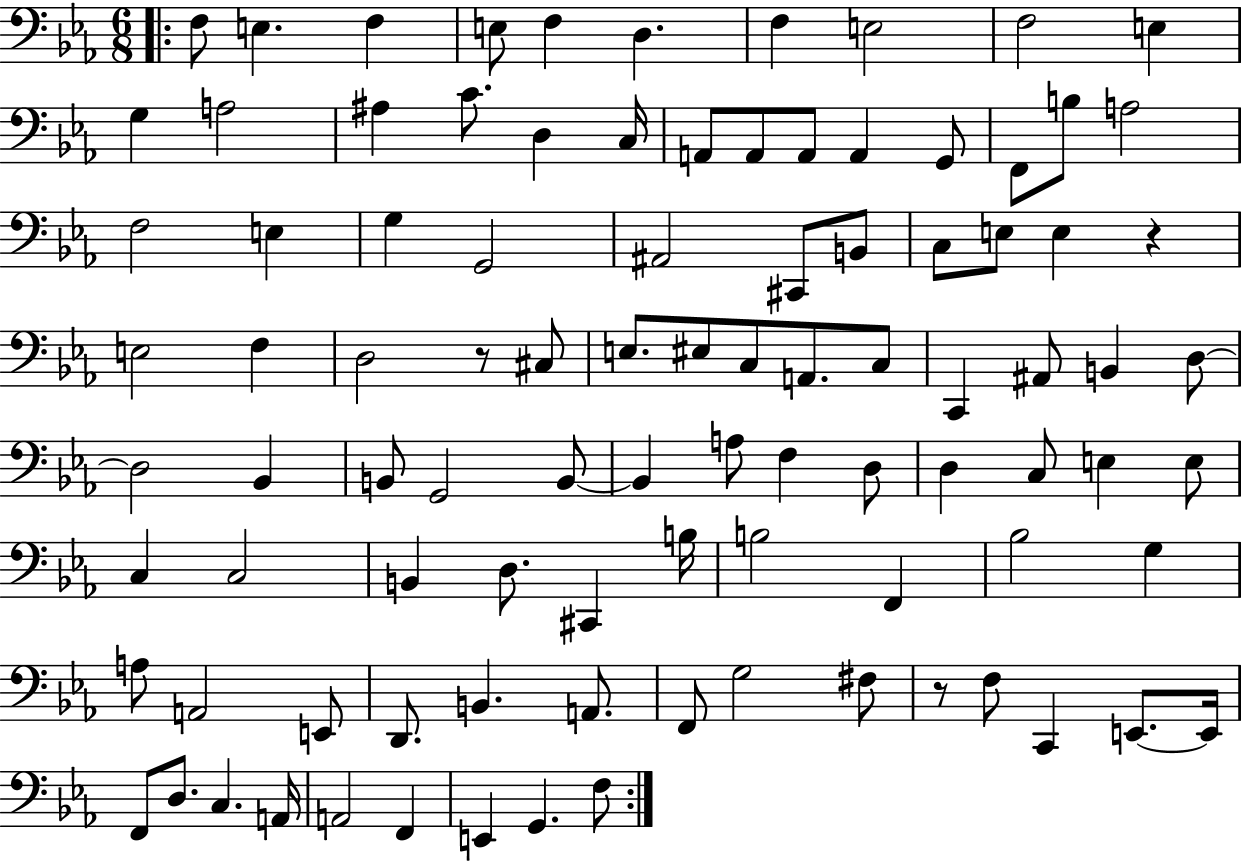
{
  \clef bass
  \numericTimeSignature
  \time 6/8
  \key ees \major
  \repeat volta 2 { \bar ".|:" f8 e4. f4 | e8 f4 d4. | f4 e2 | f2 e4 | \break g4 a2 | ais4 c'8. d4 c16 | a,8 a,8 a,8 a,4 g,8 | f,8 b8 a2 | \break f2 e4 | g4 g,2 | ais,2 cis,8 b,8 | c8 e8 e4 r4 | \break e2 f4 | d2 r8 cis8 | e8. eis8 c8 a,8. c8 | c,4 ais,8 b,4 d8~ | \break d2 bes,4 | b,8 g,2 b,8~ | b,4 a8 f4 d8 | d4 c8 e4 e8 | \break c4 c2 | b,4 d8. cis,4 b16 | b2 f,4 | bes2 g4 | \break a8 a,2 e,8 | d,8. b,4. a,8. | f,8 g2 fis8 | r8 f8 c,4 e,8.~ e,16 | \break f,8 d8. c4. a,16 | a,2 f,4 | e,4 g,4. f8 | }
}